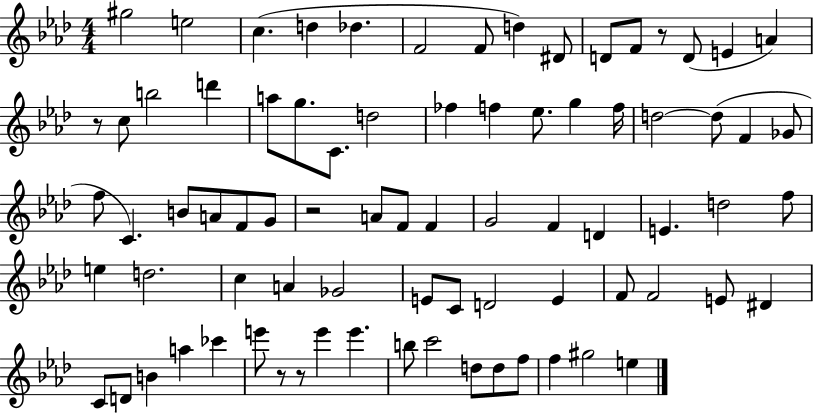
{
  \clef treble
  \numericTimeSignature
  \time 4/4
  \key aes \major
  gis''2 e''2 | c''4.( d''4 des''4. | f'2 f'8 d''4) dis'8 | d'8 f'8 r8 d'8( e'4 a'4) | \break r8 c''8 b''2 d'''4 | a''8 g''8. c'8. d''2 | fes''4 f''4 ees''8. g''4 f''16 | d''2~ d''8( f'4 ges'8 | \break f''8 c'4.) b'8 a'8 f'8 g'8 | r2 a'8 f'8 f'4 | g'2 f'4 d'4 | e'4. d''2 f''8 | \break e''4 d''2. | c''4 a'4 ges'2 | e'8 c'8 d'2 e'4 | f'8 f'2 e'8 dis'4 | \break c'8 d'8 b'4 a''4 ces'''4 | e'''8 r8 r8 e'''4 e'''4. | b''8 c'''2 d''8 d''8 f''8 | f''4 gis''2 e''4 | \break \bar "|."
}